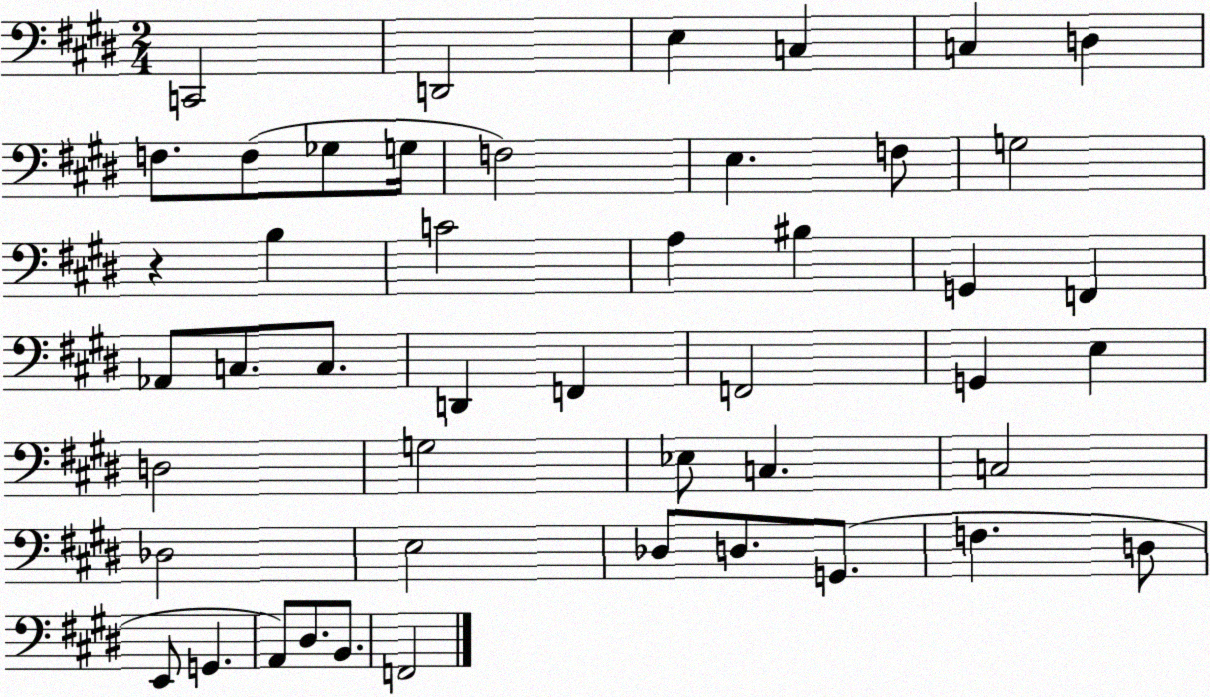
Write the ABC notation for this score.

X:1
T:
M:2/4
L:1/8
K:E clef=bass
=C,,4 | =D,,4 | E,2 =C,2 | =C,2 =D,2 |
=F,3/2 (=F, _G, =G,/2 | =F,4) | E,3 =F, | =G,4 |
z2 B,2 | =C4 | A,2 ^B,2 | =G,,2 =F,,2 |
_A,, =C,3/2 =C,3/2 | =D,,2 =F,,2 | =F,,4 | =G,,2 E,2 |
=D,4 | =G,4 | _E, =C,3 | =C,4 |
_D,4 | E,4 | _D, =D,3/2 (=G,,3/2 | =F,3 =D, |
E,, =G,,3 | A,,) D,3/2 B,,3/2 | =F,,4 |]